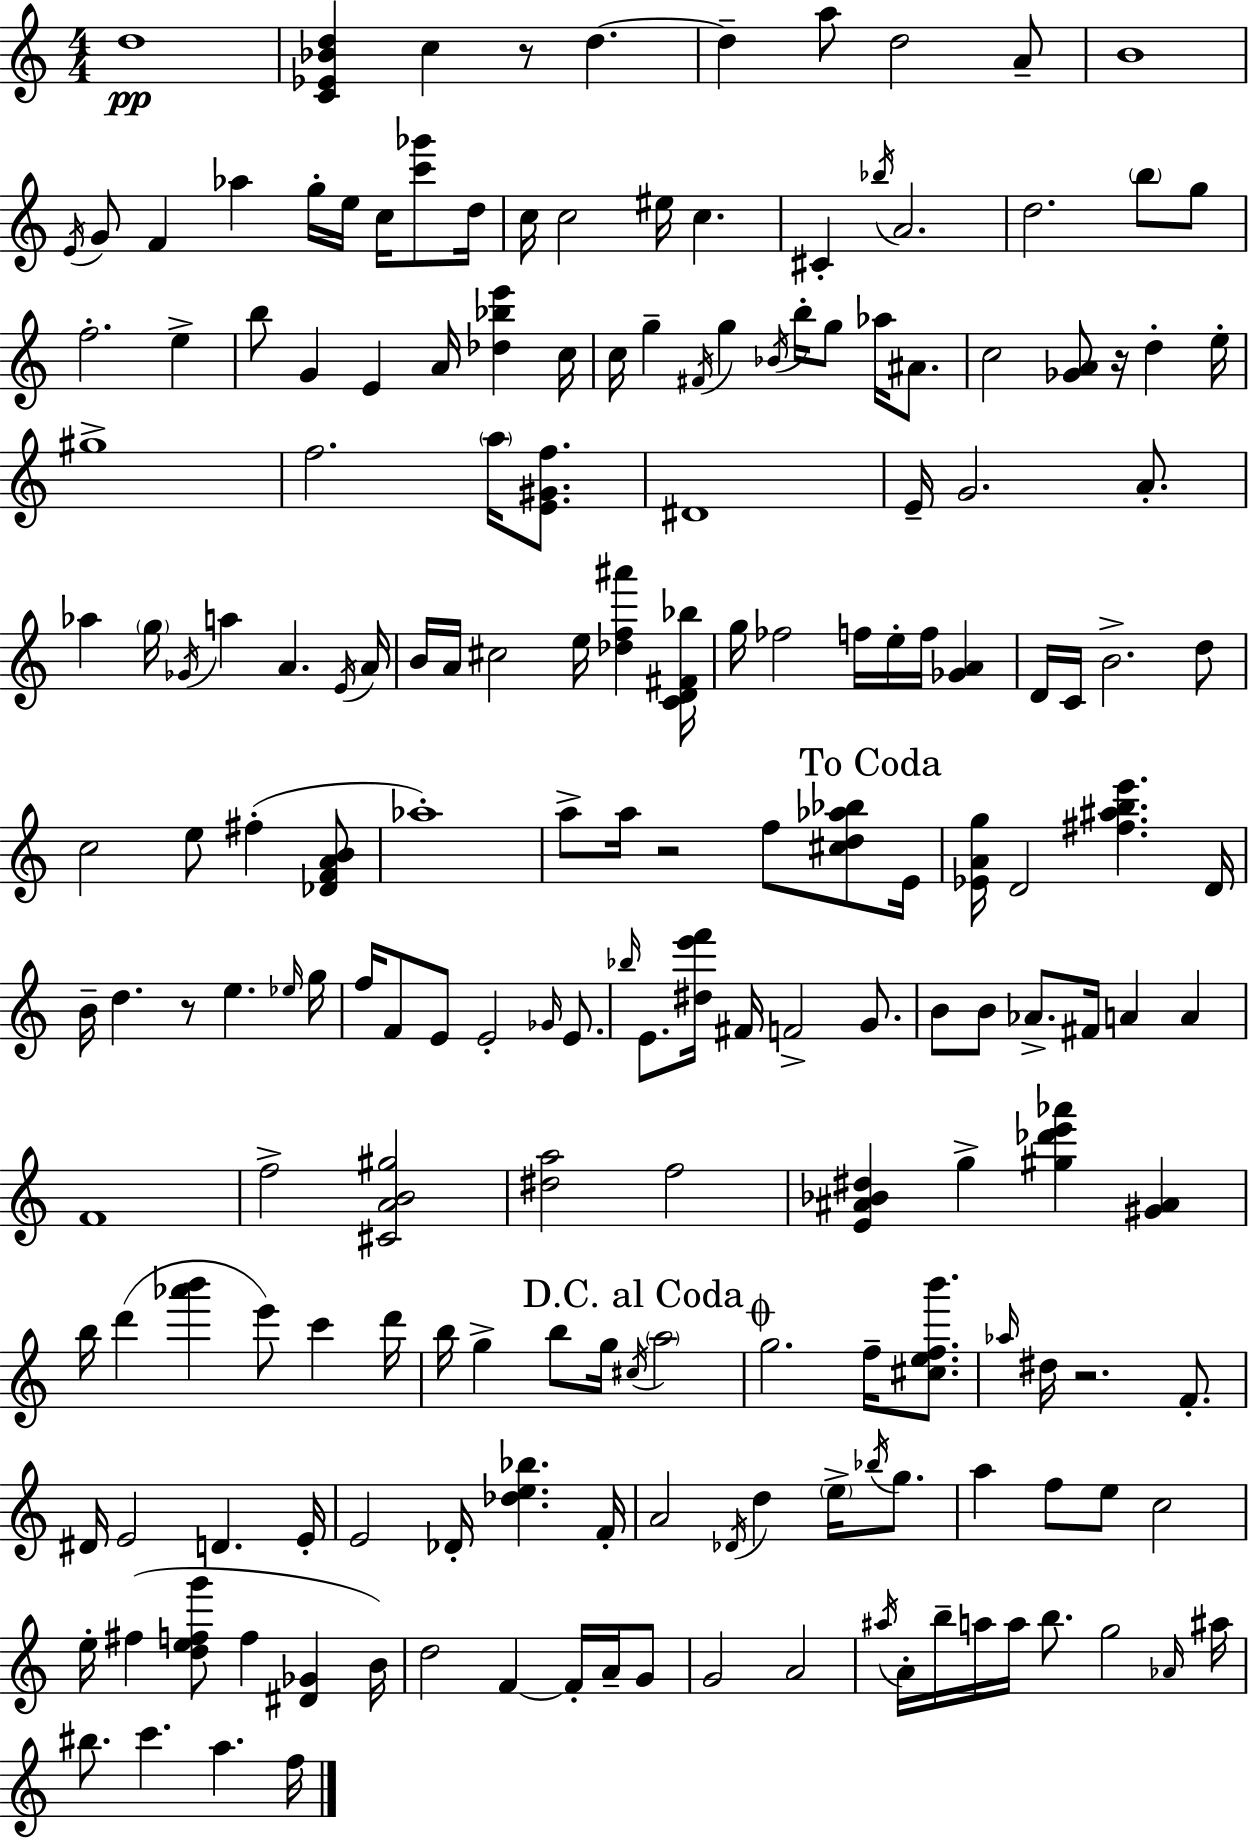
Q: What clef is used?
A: treble